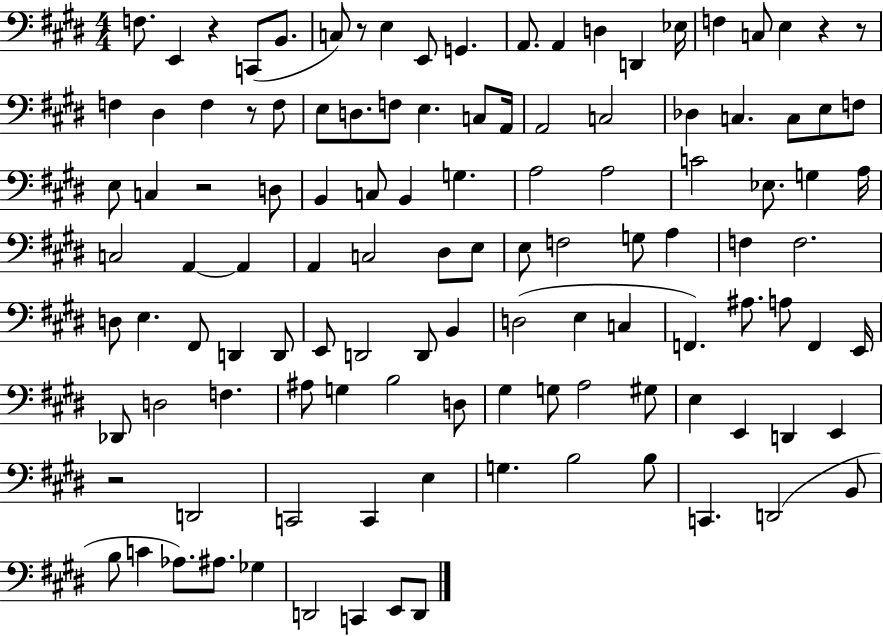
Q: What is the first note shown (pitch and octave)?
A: F3